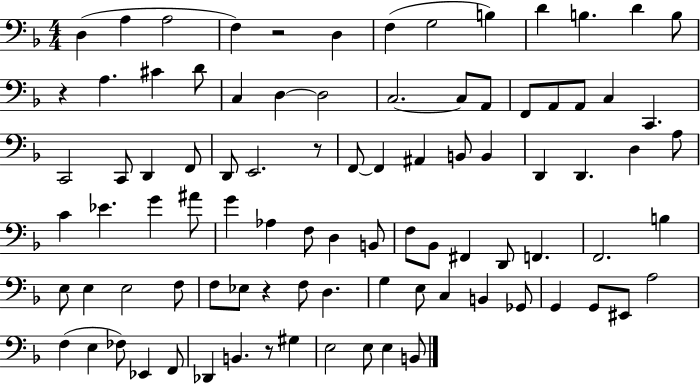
X:1
T:
M:4/4
L:1/8
K:F clef=bass
(D,2 A,2 A,4 | F,2) z4 D,2 | (F,2 G,4 =B,2) | D2 =B,3 D2 =B, |
z2 A,3 ^C2 D | C,2 D,2- D,4 | C,6- C, A,, | F,, A,, A,, C,2 C,,3 |
C,,4 C,, D,,2 F,, | D,, E,,6 z | F,,- F,,2 ^A,,2 =B,, =B,,2 | D,,2 D,,3 D,2 A, |
C2 _E3 G2 ^A | G2 _A,2 F, D,2 =B,, | F, B,, ^F,,2 D,, =F,,3 | F,,6 =B,2 |
E, E,2 E,4 F, | F, _E, z2 F, D,3 | G,2 E, C,2 =B,,2 _G,, | G,,2 G,, ^E,, A,4 |
(F,2 E,2 _F,) _E,,2 =F,, | _D,,2 =B,,3 z ^G,2 | E,4 E, E,2 =B,, |]